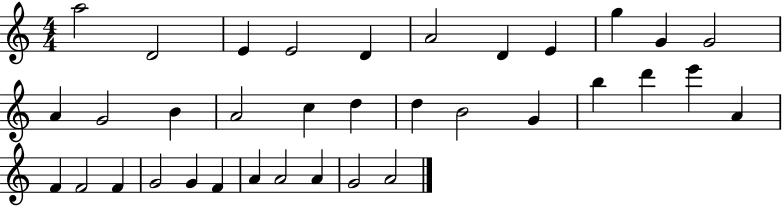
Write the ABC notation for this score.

X:1
T:
M:4/4
L:1/8
K:C
a4 D4 | E2 E4 D2 | A4 D2 E2 | g2 G2 G4 |
A2 G4 B2 | A4 c2 d2 | d2 B4 G2 | b2 d'2 e'2 A2 |
F2 F4 F2 | G4 G2 F2 | A2 A4 A2 | G4 A4 |]